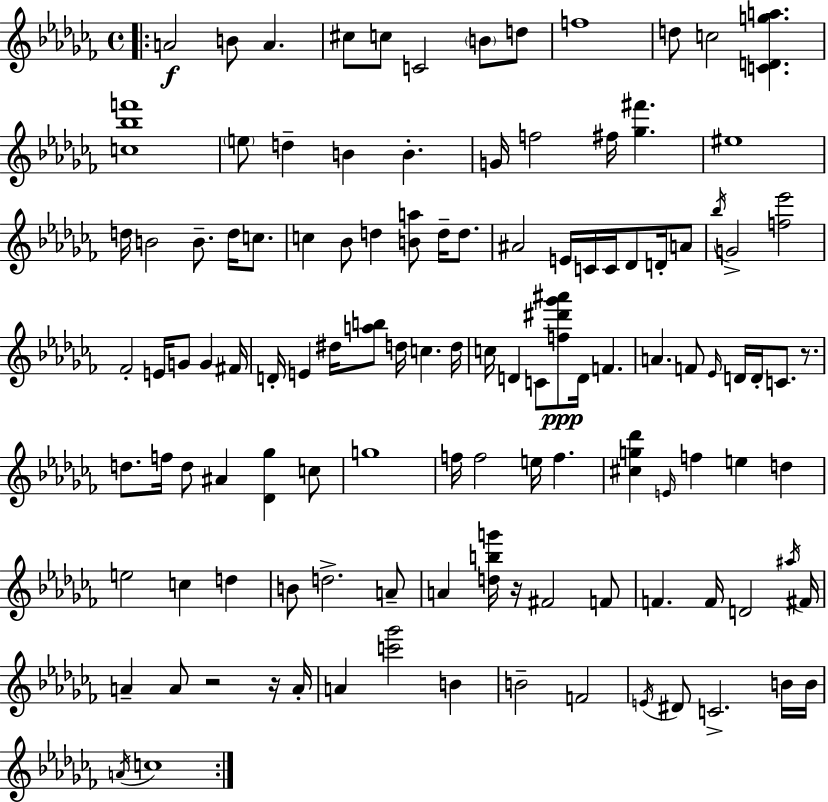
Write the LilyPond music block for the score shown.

{
  \clef treble
  \time 4/4
  \defaultTimeSignature
  \key aes \minor
  \repeat volta 2 { \bar ".|:" a'2\f b'8 a'4. | cis''8 c''8 c'2 \parenthesize b'8 d''8 | f''1 | d''8 c''2 <c' d' g'' a''>4. | \break <c'' bes'' f'''>1 | \parenthesize e''8 d''4-- b'4 b'4.-. | g'16 f''2 fis''16 <ges'' fis'''>4. | eis''1 | \break d''16 b'2 b'8.-- d''16 c''8. | c''4 bes'8 d''4 <b' a''>8 d''16-- d''8. | ais'2 e'16 c'16 c'16 des'8 d'16-. a'8 | \acciaccatura { bes''16 } g'2-> <f'' ees'''>2 | \break fes'2-. e'16 g'8 g'4 fis'16 | d'16-. e'4 dis''16 <a'' b''>8 d''16 c''4. d''16 | c''16 d'4 c'8 <f'' dis''' ges''' ais'''>8\ppp d'16 f'4. | a'4. f'8 \grace { ees'16 } d'16 d'16-. c'8. r8. | \break d''8. f''16 d''8 ais'4 <des' ges''>4 c''8 | g''1 | f''16 f''2 e''16 f''4. | <cis'' g'' des'''>4 \grace { e'16 } f''4 e''4 d''4 | \break e''2 c''4 d''4 | b'8 d''2.-> a'8-- | a'4 <d'' b'' g'''>16 r16 fis'2 f'8 | f'4. f'16 d'2 \acciaccatura { ais''16 } fis'16 | \break a'4-- a'8 r2 r16 a'16-. | a'4 <c''' ges'''>2 b'4 | b'2-- f'2 | \acciaccatura { e'16 } dis'8 c'2.-> b'16 b'16 | \break \acciaccatura { a'16 } c''1 | }
}